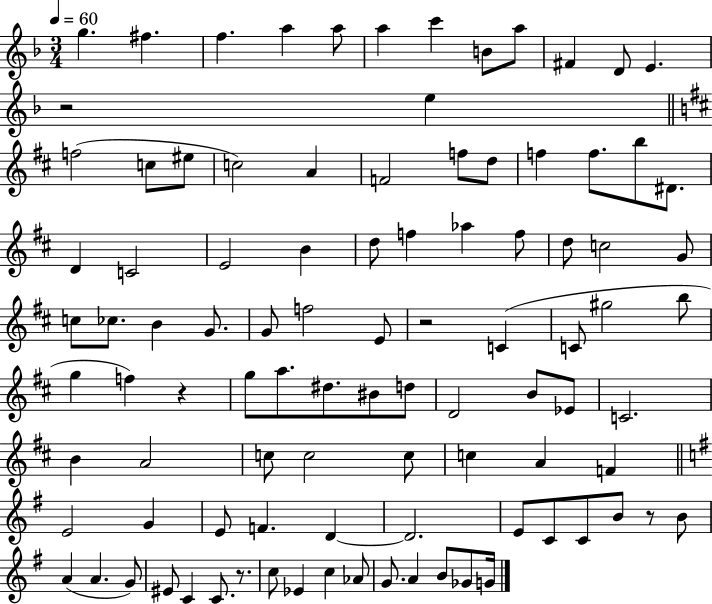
{
  \clef treble
  \numericTimeSignature
  \time 3/4
  \key f \major
  \tempo 4 = 60
  g''4. fis''4. | f''4. a''4 a''8 | a''4 c'''4 b'8 a''8 | fis'4 d'8 e'4. | \break r2 e''4 | \bar "||" \break \key d \major f''2( c''8 eis''8 | c''2) a'4 | f'2 f''8 d''8 | f''4 f''8. b''8 dis'8. | \break d'4 c'2 | e'2 b'4 | d''8 f''4 aes''4 f''8 | d''8 c''2 g'8 | \break c''8 ces''8. b'4 g'8. | g'8 f''2 e'8 | r2 c'4( | c'8 gis''2 b''8 | \break g''4 f''4) r4 | g''8 a''8. dis''8. bis'8 d''8 | d'2 b'8 ees'8 | c'2. | \break b'4 a'2 | c''8 c''2 c''8 | c''4 a'4 f'4 | \bar "||" \break \key e \minor e'2 g'4 | e'8 f'4. d'4~ | d'2. | e'8 c'8 c'8 b'8 r8 b'8 | \break a'4( a'4. g'8) | eis'8 c'4 c'8. r8. | c''8 ees'4 c''4 aes'8 | g'8. a'4 b'8 ges'8 g'16 | \break \bar "|."
}